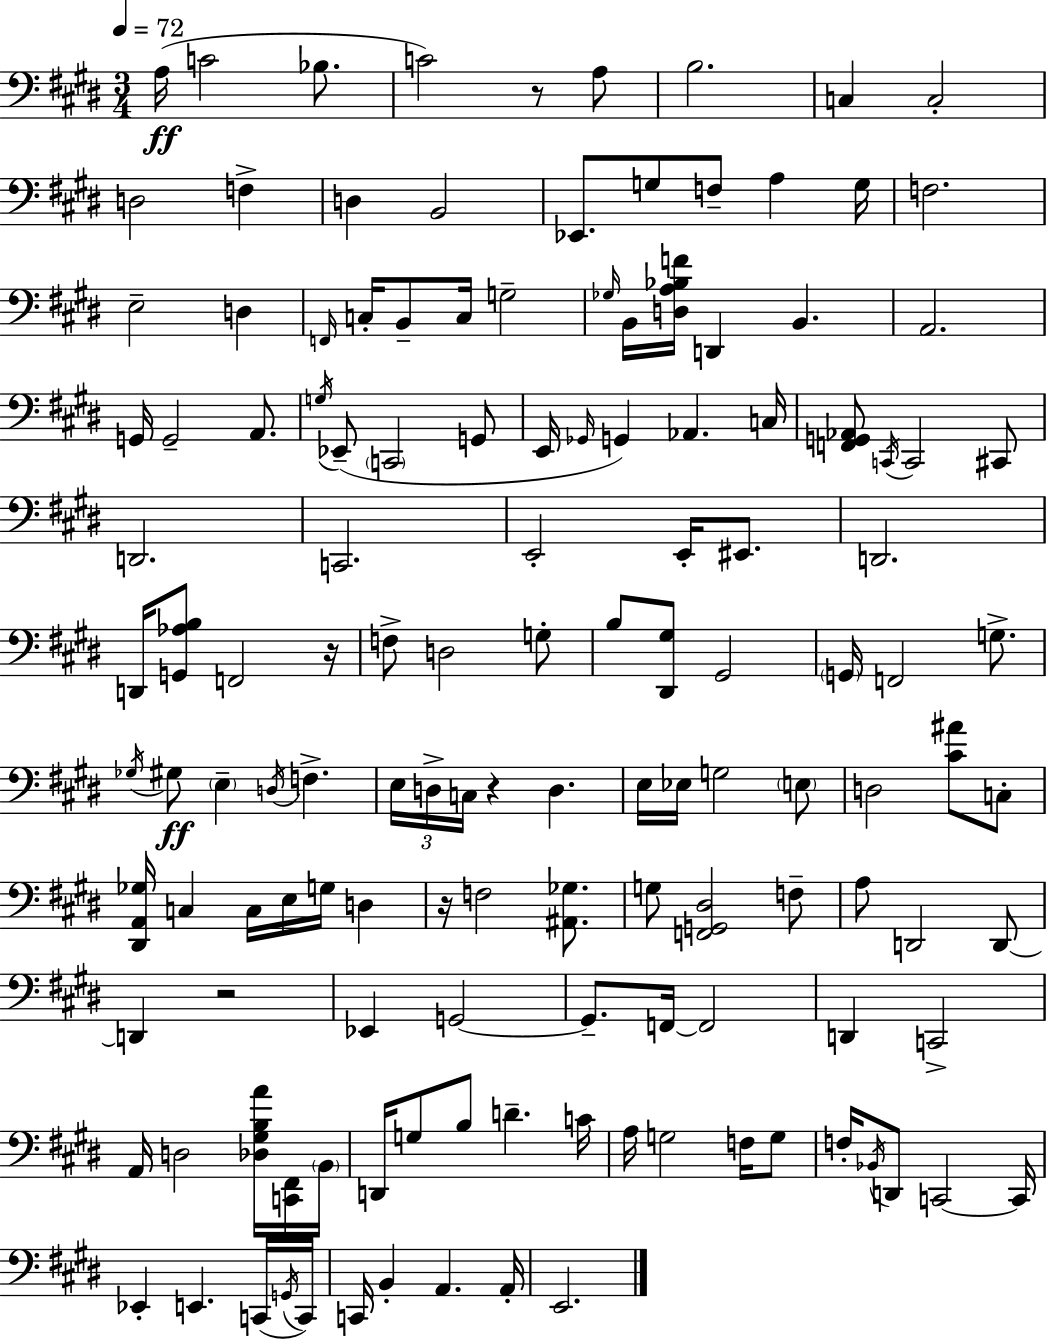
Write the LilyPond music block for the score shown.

{
  \clef bass
  \numericTimeSignature
  \time 3/4
  \key e \major
  \tempo 4 = 72
  a16(\ff c'2 bes8. | c'2) r8 a8 | b2. | c4 c2-. | \break d2 f4-> | d4 b,2 | ees,8. g8 f8-- a4 g16 | f2. | \break e2-- d4 | \grace { f,16 } c16-. b,8-- c16 g2-- | \grace { ges16 } b,16 <d a bes f'>16 d,4 b,4. | a,2. | \break g,16 g,2-- a,8. | \acciaccatura { g16 } ees,8--( \parenthesize c,2 g,8 | e,16 \grace { ges,16 }) g,4 aes,4. c16 | <f, g, aes,>8 \acciaccatura { c,16 } c,2 cis,8 | \break d,2. | c,2. | e,2-. e,16-. eis,8. | d,2. | \break d,16 <g, aes b>8 f,2 r16 | f8-> d2 g8-. | b8 <dis, gis>8 gis,2 | \parenthesize g,16 f,2 g8.-> | \break \acciaccatura { ges16 } gis8\ff \parenthesize e4-- \acciaccatura { d16 } f4.-> | \tuplet 3/2 { e16 d16-> c16 } r4 d4. | e16 ees16 g2 \parenthesize e8 | d2 <cis' ais'>8 c8-. | \break <dis, a, ges>16 c4 c16 e16 g16 d4 | r16 f2 <ais, ges>8. | g8 <f, g, dis>2 f8-- | a8 d,2 d,8~ | \break d,4 r2 | ees,4 g,2~ | g,8.-- f,16~ f,2 | d,4 c,2-> | \break a,16 d2 <des gis b a'>16 <c, fis,>16 \parenthesize b,16 | d,16 g8 b8 d'4.-- c'16 | a16 g2 f16 g8 | f16-. \acciaccatura { bes,16 } d,8 c,2~ c,16 | \break ees,4-. e,4. c,16( \acciaccatura { g,16 } c,16) | c,16 b,4-. a,4. a,16-. | e,2. | \bar "|."
}